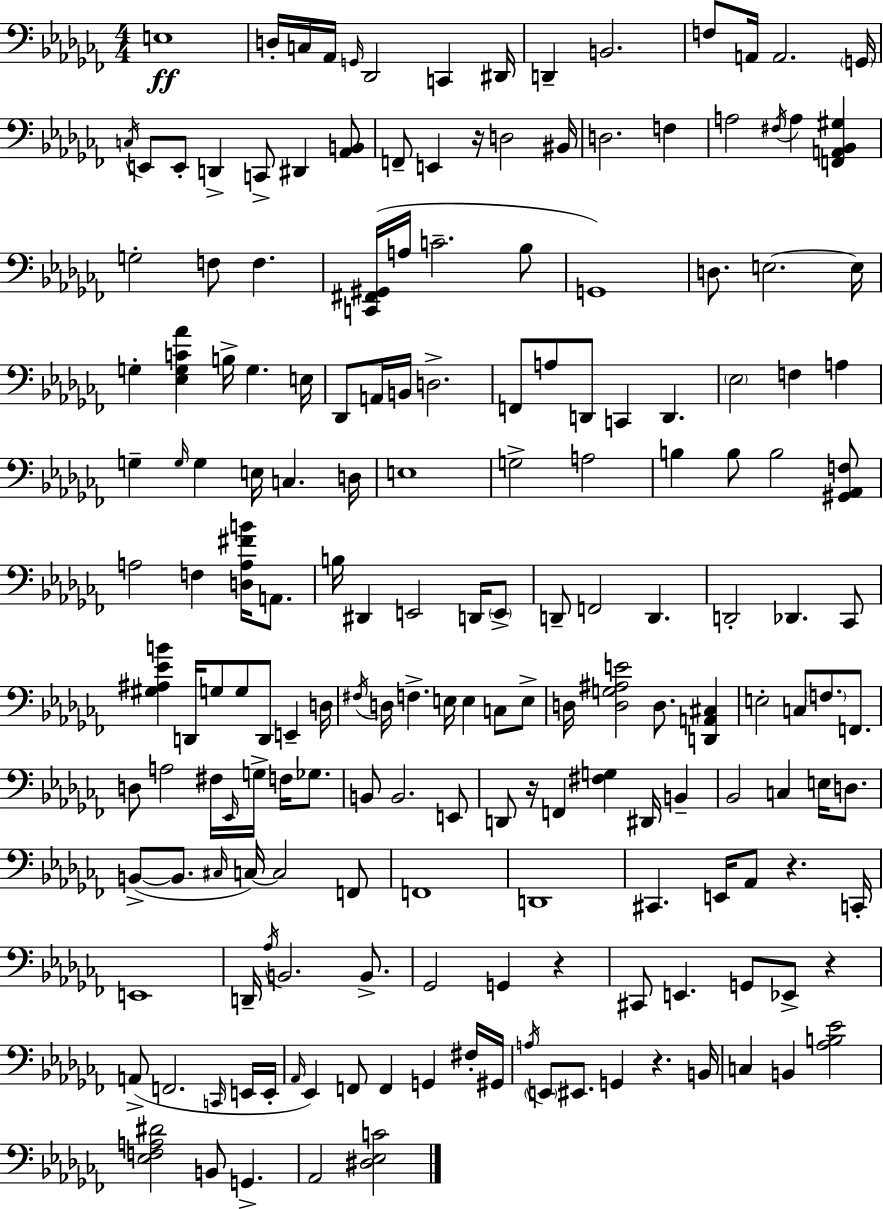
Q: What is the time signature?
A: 4/4